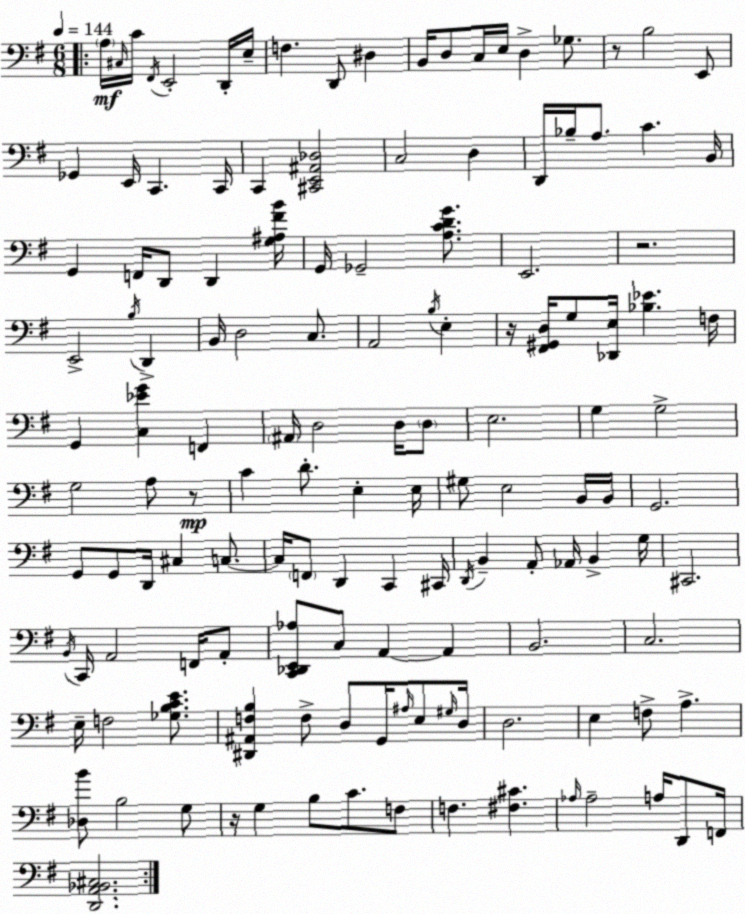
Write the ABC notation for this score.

X:1
T:
M:6/8
L:1/8
Q:1/4=144
K:G clef=bass
|: !mf!A,/2 {^C,/2} =C/2 {/F,,/2} .E,,4 .D,,/2 !tenuto!E,/2 | =F,3 D,, ^D,2 | B,,/2 D, C,/2 E,/2 !accent!D,2 _G,3/2 | z B,4 E,, |
_G,,2 E,,/2 C,,3 C,,/2 | C,,2 [^C,,E,,^A,,_D,]4 | C,4 D,2 | D,,/2 !tenuto!_B,/2 A,3/2 C3 =B,,/2 |
G,,2 =F,,/2 D,, D,,2 [G,^A,^FB]/2 | G,,/2 !tenuto!_G,,4 [A,CD=G]3/2 | E,,6 | z6 |
!accent!E,,4 {/B,/2} !accent!D,,2 | B,,/2 D,4 C,3/2 | A,,4 {/B,/2} .E,2 | z/2 [F,,^G,,D,]/2 =G, [_D,,E,]/2 [_B,_E]3 =F,/2 |
G,,2 [C,_EG]2 =F,,2 | ^A,,/2 D,4 D,/2 D, | E,6 | G,2 !accent!G,4 |
G,4 A, !mp!z | C2 .D3/2 .E,2 E,/2 | ^G, E,4 B,,/2 B,,/2 | G,,6 |
G,, G,, D,,/2 ^C,2 =C,3/2- | C,/2 =F,, D,,2 C,,2 ^C,,/2 | {/D,,/2} !tenuto!B,,2 .A,, _A,,/2 !accent!B,,2 G,/2 | ^C,,6 |
{/B,,/2} C,,/2 A,,4 =F,,/2 .A,, | [C,,_D,,E,,_A,] C, =A,,2- =A,,2 | B,,6 | C,6 |
!tenuto!E,/2 =F,4 [_G,B,CE]3/2 | [^D,,^A,,=F,B,]2 !accent!=F, =D, G,,/2 {^A,/2} E, {^G,/2} =D,/2 | D,6 | E,2 !accent!=F, !accent!A,3 |
[_D,B] B,4 G, | z/2 G,2 B, C3/2 =F, | =F,3 [^F,^C]3 | {_A,/2} !tenuto!_A,4 =A,/2 D,, =F,,/2 |
[D,,A,,_B,,^C,]6 :|